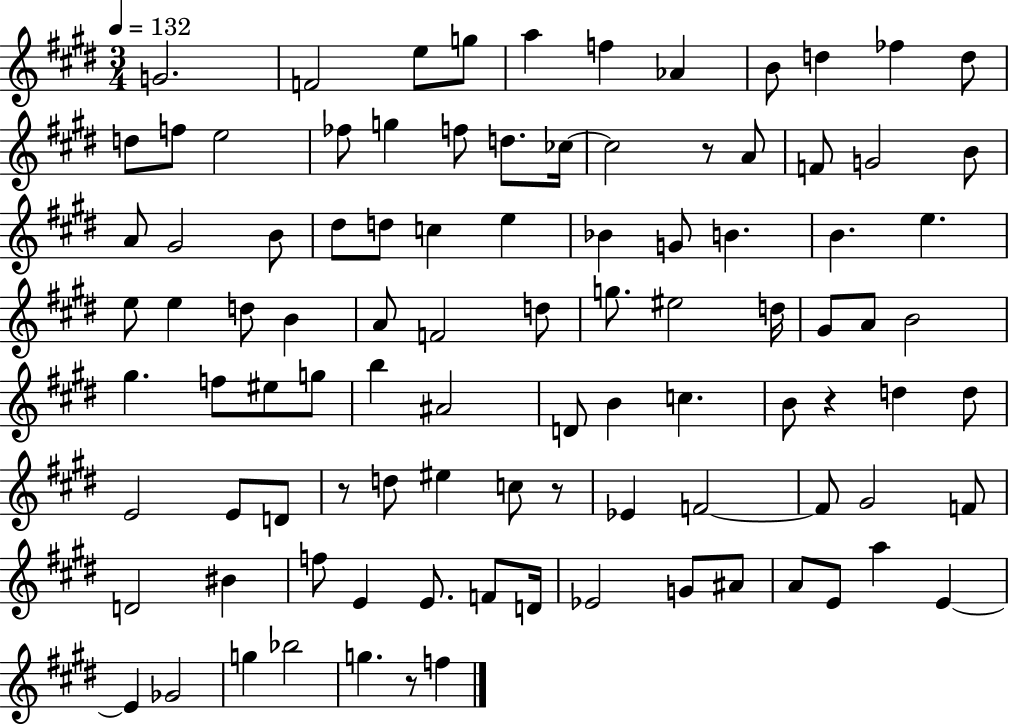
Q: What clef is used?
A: treble